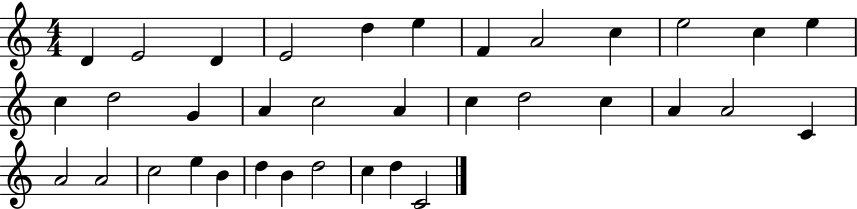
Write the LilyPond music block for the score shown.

{
  \clef treble
  \numericTimeSignature
  \time 4/4
  \key c \major
  d'4 e'2 d'4 | e'2 d''4 e''4 | f'4 a'2 c''4 | e''2 c''4 e''4 | \break c''4 d''2 g'4 | a'4 c''2 a'4 | c''4 d''2 c''4 | a'4 a'2 c'4 | \break a'2 a'2 | c''2 e''4 b'4 | d''4 b'4 d''2 | c''4 d''4 c'2 | \break \bar "|."
}